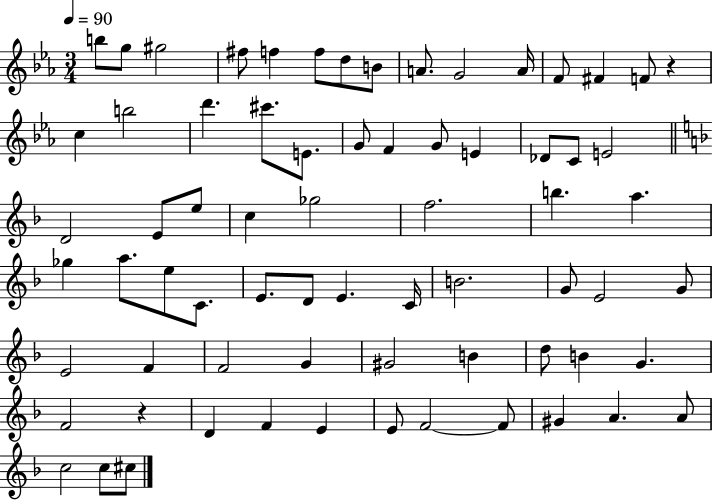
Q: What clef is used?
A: treble